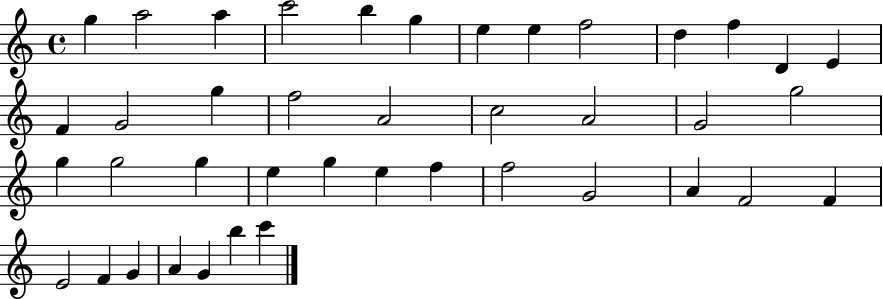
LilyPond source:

{
  \clef treble
  \time 4/4
  \defaultTimeSignature
  \key c \major
  g''4 a''2 a''4 | c'''2 b''4 g''4 | e''4 e''4 f''2 | d''4 f''4 d'4 e'4 | \break f'4 g'2 g''4 | f''2 a'2 | c''2 a'2 | g'2 g''2 | \break g''4 g''2 g''4 | e''4 g''4 e''4 f''4 | f''2 g'2 | a'4 f'2 f'4 | \break e'2 f'4 g'4 | a'4 g'4 b''4 c'''4 | \bar "|."
}